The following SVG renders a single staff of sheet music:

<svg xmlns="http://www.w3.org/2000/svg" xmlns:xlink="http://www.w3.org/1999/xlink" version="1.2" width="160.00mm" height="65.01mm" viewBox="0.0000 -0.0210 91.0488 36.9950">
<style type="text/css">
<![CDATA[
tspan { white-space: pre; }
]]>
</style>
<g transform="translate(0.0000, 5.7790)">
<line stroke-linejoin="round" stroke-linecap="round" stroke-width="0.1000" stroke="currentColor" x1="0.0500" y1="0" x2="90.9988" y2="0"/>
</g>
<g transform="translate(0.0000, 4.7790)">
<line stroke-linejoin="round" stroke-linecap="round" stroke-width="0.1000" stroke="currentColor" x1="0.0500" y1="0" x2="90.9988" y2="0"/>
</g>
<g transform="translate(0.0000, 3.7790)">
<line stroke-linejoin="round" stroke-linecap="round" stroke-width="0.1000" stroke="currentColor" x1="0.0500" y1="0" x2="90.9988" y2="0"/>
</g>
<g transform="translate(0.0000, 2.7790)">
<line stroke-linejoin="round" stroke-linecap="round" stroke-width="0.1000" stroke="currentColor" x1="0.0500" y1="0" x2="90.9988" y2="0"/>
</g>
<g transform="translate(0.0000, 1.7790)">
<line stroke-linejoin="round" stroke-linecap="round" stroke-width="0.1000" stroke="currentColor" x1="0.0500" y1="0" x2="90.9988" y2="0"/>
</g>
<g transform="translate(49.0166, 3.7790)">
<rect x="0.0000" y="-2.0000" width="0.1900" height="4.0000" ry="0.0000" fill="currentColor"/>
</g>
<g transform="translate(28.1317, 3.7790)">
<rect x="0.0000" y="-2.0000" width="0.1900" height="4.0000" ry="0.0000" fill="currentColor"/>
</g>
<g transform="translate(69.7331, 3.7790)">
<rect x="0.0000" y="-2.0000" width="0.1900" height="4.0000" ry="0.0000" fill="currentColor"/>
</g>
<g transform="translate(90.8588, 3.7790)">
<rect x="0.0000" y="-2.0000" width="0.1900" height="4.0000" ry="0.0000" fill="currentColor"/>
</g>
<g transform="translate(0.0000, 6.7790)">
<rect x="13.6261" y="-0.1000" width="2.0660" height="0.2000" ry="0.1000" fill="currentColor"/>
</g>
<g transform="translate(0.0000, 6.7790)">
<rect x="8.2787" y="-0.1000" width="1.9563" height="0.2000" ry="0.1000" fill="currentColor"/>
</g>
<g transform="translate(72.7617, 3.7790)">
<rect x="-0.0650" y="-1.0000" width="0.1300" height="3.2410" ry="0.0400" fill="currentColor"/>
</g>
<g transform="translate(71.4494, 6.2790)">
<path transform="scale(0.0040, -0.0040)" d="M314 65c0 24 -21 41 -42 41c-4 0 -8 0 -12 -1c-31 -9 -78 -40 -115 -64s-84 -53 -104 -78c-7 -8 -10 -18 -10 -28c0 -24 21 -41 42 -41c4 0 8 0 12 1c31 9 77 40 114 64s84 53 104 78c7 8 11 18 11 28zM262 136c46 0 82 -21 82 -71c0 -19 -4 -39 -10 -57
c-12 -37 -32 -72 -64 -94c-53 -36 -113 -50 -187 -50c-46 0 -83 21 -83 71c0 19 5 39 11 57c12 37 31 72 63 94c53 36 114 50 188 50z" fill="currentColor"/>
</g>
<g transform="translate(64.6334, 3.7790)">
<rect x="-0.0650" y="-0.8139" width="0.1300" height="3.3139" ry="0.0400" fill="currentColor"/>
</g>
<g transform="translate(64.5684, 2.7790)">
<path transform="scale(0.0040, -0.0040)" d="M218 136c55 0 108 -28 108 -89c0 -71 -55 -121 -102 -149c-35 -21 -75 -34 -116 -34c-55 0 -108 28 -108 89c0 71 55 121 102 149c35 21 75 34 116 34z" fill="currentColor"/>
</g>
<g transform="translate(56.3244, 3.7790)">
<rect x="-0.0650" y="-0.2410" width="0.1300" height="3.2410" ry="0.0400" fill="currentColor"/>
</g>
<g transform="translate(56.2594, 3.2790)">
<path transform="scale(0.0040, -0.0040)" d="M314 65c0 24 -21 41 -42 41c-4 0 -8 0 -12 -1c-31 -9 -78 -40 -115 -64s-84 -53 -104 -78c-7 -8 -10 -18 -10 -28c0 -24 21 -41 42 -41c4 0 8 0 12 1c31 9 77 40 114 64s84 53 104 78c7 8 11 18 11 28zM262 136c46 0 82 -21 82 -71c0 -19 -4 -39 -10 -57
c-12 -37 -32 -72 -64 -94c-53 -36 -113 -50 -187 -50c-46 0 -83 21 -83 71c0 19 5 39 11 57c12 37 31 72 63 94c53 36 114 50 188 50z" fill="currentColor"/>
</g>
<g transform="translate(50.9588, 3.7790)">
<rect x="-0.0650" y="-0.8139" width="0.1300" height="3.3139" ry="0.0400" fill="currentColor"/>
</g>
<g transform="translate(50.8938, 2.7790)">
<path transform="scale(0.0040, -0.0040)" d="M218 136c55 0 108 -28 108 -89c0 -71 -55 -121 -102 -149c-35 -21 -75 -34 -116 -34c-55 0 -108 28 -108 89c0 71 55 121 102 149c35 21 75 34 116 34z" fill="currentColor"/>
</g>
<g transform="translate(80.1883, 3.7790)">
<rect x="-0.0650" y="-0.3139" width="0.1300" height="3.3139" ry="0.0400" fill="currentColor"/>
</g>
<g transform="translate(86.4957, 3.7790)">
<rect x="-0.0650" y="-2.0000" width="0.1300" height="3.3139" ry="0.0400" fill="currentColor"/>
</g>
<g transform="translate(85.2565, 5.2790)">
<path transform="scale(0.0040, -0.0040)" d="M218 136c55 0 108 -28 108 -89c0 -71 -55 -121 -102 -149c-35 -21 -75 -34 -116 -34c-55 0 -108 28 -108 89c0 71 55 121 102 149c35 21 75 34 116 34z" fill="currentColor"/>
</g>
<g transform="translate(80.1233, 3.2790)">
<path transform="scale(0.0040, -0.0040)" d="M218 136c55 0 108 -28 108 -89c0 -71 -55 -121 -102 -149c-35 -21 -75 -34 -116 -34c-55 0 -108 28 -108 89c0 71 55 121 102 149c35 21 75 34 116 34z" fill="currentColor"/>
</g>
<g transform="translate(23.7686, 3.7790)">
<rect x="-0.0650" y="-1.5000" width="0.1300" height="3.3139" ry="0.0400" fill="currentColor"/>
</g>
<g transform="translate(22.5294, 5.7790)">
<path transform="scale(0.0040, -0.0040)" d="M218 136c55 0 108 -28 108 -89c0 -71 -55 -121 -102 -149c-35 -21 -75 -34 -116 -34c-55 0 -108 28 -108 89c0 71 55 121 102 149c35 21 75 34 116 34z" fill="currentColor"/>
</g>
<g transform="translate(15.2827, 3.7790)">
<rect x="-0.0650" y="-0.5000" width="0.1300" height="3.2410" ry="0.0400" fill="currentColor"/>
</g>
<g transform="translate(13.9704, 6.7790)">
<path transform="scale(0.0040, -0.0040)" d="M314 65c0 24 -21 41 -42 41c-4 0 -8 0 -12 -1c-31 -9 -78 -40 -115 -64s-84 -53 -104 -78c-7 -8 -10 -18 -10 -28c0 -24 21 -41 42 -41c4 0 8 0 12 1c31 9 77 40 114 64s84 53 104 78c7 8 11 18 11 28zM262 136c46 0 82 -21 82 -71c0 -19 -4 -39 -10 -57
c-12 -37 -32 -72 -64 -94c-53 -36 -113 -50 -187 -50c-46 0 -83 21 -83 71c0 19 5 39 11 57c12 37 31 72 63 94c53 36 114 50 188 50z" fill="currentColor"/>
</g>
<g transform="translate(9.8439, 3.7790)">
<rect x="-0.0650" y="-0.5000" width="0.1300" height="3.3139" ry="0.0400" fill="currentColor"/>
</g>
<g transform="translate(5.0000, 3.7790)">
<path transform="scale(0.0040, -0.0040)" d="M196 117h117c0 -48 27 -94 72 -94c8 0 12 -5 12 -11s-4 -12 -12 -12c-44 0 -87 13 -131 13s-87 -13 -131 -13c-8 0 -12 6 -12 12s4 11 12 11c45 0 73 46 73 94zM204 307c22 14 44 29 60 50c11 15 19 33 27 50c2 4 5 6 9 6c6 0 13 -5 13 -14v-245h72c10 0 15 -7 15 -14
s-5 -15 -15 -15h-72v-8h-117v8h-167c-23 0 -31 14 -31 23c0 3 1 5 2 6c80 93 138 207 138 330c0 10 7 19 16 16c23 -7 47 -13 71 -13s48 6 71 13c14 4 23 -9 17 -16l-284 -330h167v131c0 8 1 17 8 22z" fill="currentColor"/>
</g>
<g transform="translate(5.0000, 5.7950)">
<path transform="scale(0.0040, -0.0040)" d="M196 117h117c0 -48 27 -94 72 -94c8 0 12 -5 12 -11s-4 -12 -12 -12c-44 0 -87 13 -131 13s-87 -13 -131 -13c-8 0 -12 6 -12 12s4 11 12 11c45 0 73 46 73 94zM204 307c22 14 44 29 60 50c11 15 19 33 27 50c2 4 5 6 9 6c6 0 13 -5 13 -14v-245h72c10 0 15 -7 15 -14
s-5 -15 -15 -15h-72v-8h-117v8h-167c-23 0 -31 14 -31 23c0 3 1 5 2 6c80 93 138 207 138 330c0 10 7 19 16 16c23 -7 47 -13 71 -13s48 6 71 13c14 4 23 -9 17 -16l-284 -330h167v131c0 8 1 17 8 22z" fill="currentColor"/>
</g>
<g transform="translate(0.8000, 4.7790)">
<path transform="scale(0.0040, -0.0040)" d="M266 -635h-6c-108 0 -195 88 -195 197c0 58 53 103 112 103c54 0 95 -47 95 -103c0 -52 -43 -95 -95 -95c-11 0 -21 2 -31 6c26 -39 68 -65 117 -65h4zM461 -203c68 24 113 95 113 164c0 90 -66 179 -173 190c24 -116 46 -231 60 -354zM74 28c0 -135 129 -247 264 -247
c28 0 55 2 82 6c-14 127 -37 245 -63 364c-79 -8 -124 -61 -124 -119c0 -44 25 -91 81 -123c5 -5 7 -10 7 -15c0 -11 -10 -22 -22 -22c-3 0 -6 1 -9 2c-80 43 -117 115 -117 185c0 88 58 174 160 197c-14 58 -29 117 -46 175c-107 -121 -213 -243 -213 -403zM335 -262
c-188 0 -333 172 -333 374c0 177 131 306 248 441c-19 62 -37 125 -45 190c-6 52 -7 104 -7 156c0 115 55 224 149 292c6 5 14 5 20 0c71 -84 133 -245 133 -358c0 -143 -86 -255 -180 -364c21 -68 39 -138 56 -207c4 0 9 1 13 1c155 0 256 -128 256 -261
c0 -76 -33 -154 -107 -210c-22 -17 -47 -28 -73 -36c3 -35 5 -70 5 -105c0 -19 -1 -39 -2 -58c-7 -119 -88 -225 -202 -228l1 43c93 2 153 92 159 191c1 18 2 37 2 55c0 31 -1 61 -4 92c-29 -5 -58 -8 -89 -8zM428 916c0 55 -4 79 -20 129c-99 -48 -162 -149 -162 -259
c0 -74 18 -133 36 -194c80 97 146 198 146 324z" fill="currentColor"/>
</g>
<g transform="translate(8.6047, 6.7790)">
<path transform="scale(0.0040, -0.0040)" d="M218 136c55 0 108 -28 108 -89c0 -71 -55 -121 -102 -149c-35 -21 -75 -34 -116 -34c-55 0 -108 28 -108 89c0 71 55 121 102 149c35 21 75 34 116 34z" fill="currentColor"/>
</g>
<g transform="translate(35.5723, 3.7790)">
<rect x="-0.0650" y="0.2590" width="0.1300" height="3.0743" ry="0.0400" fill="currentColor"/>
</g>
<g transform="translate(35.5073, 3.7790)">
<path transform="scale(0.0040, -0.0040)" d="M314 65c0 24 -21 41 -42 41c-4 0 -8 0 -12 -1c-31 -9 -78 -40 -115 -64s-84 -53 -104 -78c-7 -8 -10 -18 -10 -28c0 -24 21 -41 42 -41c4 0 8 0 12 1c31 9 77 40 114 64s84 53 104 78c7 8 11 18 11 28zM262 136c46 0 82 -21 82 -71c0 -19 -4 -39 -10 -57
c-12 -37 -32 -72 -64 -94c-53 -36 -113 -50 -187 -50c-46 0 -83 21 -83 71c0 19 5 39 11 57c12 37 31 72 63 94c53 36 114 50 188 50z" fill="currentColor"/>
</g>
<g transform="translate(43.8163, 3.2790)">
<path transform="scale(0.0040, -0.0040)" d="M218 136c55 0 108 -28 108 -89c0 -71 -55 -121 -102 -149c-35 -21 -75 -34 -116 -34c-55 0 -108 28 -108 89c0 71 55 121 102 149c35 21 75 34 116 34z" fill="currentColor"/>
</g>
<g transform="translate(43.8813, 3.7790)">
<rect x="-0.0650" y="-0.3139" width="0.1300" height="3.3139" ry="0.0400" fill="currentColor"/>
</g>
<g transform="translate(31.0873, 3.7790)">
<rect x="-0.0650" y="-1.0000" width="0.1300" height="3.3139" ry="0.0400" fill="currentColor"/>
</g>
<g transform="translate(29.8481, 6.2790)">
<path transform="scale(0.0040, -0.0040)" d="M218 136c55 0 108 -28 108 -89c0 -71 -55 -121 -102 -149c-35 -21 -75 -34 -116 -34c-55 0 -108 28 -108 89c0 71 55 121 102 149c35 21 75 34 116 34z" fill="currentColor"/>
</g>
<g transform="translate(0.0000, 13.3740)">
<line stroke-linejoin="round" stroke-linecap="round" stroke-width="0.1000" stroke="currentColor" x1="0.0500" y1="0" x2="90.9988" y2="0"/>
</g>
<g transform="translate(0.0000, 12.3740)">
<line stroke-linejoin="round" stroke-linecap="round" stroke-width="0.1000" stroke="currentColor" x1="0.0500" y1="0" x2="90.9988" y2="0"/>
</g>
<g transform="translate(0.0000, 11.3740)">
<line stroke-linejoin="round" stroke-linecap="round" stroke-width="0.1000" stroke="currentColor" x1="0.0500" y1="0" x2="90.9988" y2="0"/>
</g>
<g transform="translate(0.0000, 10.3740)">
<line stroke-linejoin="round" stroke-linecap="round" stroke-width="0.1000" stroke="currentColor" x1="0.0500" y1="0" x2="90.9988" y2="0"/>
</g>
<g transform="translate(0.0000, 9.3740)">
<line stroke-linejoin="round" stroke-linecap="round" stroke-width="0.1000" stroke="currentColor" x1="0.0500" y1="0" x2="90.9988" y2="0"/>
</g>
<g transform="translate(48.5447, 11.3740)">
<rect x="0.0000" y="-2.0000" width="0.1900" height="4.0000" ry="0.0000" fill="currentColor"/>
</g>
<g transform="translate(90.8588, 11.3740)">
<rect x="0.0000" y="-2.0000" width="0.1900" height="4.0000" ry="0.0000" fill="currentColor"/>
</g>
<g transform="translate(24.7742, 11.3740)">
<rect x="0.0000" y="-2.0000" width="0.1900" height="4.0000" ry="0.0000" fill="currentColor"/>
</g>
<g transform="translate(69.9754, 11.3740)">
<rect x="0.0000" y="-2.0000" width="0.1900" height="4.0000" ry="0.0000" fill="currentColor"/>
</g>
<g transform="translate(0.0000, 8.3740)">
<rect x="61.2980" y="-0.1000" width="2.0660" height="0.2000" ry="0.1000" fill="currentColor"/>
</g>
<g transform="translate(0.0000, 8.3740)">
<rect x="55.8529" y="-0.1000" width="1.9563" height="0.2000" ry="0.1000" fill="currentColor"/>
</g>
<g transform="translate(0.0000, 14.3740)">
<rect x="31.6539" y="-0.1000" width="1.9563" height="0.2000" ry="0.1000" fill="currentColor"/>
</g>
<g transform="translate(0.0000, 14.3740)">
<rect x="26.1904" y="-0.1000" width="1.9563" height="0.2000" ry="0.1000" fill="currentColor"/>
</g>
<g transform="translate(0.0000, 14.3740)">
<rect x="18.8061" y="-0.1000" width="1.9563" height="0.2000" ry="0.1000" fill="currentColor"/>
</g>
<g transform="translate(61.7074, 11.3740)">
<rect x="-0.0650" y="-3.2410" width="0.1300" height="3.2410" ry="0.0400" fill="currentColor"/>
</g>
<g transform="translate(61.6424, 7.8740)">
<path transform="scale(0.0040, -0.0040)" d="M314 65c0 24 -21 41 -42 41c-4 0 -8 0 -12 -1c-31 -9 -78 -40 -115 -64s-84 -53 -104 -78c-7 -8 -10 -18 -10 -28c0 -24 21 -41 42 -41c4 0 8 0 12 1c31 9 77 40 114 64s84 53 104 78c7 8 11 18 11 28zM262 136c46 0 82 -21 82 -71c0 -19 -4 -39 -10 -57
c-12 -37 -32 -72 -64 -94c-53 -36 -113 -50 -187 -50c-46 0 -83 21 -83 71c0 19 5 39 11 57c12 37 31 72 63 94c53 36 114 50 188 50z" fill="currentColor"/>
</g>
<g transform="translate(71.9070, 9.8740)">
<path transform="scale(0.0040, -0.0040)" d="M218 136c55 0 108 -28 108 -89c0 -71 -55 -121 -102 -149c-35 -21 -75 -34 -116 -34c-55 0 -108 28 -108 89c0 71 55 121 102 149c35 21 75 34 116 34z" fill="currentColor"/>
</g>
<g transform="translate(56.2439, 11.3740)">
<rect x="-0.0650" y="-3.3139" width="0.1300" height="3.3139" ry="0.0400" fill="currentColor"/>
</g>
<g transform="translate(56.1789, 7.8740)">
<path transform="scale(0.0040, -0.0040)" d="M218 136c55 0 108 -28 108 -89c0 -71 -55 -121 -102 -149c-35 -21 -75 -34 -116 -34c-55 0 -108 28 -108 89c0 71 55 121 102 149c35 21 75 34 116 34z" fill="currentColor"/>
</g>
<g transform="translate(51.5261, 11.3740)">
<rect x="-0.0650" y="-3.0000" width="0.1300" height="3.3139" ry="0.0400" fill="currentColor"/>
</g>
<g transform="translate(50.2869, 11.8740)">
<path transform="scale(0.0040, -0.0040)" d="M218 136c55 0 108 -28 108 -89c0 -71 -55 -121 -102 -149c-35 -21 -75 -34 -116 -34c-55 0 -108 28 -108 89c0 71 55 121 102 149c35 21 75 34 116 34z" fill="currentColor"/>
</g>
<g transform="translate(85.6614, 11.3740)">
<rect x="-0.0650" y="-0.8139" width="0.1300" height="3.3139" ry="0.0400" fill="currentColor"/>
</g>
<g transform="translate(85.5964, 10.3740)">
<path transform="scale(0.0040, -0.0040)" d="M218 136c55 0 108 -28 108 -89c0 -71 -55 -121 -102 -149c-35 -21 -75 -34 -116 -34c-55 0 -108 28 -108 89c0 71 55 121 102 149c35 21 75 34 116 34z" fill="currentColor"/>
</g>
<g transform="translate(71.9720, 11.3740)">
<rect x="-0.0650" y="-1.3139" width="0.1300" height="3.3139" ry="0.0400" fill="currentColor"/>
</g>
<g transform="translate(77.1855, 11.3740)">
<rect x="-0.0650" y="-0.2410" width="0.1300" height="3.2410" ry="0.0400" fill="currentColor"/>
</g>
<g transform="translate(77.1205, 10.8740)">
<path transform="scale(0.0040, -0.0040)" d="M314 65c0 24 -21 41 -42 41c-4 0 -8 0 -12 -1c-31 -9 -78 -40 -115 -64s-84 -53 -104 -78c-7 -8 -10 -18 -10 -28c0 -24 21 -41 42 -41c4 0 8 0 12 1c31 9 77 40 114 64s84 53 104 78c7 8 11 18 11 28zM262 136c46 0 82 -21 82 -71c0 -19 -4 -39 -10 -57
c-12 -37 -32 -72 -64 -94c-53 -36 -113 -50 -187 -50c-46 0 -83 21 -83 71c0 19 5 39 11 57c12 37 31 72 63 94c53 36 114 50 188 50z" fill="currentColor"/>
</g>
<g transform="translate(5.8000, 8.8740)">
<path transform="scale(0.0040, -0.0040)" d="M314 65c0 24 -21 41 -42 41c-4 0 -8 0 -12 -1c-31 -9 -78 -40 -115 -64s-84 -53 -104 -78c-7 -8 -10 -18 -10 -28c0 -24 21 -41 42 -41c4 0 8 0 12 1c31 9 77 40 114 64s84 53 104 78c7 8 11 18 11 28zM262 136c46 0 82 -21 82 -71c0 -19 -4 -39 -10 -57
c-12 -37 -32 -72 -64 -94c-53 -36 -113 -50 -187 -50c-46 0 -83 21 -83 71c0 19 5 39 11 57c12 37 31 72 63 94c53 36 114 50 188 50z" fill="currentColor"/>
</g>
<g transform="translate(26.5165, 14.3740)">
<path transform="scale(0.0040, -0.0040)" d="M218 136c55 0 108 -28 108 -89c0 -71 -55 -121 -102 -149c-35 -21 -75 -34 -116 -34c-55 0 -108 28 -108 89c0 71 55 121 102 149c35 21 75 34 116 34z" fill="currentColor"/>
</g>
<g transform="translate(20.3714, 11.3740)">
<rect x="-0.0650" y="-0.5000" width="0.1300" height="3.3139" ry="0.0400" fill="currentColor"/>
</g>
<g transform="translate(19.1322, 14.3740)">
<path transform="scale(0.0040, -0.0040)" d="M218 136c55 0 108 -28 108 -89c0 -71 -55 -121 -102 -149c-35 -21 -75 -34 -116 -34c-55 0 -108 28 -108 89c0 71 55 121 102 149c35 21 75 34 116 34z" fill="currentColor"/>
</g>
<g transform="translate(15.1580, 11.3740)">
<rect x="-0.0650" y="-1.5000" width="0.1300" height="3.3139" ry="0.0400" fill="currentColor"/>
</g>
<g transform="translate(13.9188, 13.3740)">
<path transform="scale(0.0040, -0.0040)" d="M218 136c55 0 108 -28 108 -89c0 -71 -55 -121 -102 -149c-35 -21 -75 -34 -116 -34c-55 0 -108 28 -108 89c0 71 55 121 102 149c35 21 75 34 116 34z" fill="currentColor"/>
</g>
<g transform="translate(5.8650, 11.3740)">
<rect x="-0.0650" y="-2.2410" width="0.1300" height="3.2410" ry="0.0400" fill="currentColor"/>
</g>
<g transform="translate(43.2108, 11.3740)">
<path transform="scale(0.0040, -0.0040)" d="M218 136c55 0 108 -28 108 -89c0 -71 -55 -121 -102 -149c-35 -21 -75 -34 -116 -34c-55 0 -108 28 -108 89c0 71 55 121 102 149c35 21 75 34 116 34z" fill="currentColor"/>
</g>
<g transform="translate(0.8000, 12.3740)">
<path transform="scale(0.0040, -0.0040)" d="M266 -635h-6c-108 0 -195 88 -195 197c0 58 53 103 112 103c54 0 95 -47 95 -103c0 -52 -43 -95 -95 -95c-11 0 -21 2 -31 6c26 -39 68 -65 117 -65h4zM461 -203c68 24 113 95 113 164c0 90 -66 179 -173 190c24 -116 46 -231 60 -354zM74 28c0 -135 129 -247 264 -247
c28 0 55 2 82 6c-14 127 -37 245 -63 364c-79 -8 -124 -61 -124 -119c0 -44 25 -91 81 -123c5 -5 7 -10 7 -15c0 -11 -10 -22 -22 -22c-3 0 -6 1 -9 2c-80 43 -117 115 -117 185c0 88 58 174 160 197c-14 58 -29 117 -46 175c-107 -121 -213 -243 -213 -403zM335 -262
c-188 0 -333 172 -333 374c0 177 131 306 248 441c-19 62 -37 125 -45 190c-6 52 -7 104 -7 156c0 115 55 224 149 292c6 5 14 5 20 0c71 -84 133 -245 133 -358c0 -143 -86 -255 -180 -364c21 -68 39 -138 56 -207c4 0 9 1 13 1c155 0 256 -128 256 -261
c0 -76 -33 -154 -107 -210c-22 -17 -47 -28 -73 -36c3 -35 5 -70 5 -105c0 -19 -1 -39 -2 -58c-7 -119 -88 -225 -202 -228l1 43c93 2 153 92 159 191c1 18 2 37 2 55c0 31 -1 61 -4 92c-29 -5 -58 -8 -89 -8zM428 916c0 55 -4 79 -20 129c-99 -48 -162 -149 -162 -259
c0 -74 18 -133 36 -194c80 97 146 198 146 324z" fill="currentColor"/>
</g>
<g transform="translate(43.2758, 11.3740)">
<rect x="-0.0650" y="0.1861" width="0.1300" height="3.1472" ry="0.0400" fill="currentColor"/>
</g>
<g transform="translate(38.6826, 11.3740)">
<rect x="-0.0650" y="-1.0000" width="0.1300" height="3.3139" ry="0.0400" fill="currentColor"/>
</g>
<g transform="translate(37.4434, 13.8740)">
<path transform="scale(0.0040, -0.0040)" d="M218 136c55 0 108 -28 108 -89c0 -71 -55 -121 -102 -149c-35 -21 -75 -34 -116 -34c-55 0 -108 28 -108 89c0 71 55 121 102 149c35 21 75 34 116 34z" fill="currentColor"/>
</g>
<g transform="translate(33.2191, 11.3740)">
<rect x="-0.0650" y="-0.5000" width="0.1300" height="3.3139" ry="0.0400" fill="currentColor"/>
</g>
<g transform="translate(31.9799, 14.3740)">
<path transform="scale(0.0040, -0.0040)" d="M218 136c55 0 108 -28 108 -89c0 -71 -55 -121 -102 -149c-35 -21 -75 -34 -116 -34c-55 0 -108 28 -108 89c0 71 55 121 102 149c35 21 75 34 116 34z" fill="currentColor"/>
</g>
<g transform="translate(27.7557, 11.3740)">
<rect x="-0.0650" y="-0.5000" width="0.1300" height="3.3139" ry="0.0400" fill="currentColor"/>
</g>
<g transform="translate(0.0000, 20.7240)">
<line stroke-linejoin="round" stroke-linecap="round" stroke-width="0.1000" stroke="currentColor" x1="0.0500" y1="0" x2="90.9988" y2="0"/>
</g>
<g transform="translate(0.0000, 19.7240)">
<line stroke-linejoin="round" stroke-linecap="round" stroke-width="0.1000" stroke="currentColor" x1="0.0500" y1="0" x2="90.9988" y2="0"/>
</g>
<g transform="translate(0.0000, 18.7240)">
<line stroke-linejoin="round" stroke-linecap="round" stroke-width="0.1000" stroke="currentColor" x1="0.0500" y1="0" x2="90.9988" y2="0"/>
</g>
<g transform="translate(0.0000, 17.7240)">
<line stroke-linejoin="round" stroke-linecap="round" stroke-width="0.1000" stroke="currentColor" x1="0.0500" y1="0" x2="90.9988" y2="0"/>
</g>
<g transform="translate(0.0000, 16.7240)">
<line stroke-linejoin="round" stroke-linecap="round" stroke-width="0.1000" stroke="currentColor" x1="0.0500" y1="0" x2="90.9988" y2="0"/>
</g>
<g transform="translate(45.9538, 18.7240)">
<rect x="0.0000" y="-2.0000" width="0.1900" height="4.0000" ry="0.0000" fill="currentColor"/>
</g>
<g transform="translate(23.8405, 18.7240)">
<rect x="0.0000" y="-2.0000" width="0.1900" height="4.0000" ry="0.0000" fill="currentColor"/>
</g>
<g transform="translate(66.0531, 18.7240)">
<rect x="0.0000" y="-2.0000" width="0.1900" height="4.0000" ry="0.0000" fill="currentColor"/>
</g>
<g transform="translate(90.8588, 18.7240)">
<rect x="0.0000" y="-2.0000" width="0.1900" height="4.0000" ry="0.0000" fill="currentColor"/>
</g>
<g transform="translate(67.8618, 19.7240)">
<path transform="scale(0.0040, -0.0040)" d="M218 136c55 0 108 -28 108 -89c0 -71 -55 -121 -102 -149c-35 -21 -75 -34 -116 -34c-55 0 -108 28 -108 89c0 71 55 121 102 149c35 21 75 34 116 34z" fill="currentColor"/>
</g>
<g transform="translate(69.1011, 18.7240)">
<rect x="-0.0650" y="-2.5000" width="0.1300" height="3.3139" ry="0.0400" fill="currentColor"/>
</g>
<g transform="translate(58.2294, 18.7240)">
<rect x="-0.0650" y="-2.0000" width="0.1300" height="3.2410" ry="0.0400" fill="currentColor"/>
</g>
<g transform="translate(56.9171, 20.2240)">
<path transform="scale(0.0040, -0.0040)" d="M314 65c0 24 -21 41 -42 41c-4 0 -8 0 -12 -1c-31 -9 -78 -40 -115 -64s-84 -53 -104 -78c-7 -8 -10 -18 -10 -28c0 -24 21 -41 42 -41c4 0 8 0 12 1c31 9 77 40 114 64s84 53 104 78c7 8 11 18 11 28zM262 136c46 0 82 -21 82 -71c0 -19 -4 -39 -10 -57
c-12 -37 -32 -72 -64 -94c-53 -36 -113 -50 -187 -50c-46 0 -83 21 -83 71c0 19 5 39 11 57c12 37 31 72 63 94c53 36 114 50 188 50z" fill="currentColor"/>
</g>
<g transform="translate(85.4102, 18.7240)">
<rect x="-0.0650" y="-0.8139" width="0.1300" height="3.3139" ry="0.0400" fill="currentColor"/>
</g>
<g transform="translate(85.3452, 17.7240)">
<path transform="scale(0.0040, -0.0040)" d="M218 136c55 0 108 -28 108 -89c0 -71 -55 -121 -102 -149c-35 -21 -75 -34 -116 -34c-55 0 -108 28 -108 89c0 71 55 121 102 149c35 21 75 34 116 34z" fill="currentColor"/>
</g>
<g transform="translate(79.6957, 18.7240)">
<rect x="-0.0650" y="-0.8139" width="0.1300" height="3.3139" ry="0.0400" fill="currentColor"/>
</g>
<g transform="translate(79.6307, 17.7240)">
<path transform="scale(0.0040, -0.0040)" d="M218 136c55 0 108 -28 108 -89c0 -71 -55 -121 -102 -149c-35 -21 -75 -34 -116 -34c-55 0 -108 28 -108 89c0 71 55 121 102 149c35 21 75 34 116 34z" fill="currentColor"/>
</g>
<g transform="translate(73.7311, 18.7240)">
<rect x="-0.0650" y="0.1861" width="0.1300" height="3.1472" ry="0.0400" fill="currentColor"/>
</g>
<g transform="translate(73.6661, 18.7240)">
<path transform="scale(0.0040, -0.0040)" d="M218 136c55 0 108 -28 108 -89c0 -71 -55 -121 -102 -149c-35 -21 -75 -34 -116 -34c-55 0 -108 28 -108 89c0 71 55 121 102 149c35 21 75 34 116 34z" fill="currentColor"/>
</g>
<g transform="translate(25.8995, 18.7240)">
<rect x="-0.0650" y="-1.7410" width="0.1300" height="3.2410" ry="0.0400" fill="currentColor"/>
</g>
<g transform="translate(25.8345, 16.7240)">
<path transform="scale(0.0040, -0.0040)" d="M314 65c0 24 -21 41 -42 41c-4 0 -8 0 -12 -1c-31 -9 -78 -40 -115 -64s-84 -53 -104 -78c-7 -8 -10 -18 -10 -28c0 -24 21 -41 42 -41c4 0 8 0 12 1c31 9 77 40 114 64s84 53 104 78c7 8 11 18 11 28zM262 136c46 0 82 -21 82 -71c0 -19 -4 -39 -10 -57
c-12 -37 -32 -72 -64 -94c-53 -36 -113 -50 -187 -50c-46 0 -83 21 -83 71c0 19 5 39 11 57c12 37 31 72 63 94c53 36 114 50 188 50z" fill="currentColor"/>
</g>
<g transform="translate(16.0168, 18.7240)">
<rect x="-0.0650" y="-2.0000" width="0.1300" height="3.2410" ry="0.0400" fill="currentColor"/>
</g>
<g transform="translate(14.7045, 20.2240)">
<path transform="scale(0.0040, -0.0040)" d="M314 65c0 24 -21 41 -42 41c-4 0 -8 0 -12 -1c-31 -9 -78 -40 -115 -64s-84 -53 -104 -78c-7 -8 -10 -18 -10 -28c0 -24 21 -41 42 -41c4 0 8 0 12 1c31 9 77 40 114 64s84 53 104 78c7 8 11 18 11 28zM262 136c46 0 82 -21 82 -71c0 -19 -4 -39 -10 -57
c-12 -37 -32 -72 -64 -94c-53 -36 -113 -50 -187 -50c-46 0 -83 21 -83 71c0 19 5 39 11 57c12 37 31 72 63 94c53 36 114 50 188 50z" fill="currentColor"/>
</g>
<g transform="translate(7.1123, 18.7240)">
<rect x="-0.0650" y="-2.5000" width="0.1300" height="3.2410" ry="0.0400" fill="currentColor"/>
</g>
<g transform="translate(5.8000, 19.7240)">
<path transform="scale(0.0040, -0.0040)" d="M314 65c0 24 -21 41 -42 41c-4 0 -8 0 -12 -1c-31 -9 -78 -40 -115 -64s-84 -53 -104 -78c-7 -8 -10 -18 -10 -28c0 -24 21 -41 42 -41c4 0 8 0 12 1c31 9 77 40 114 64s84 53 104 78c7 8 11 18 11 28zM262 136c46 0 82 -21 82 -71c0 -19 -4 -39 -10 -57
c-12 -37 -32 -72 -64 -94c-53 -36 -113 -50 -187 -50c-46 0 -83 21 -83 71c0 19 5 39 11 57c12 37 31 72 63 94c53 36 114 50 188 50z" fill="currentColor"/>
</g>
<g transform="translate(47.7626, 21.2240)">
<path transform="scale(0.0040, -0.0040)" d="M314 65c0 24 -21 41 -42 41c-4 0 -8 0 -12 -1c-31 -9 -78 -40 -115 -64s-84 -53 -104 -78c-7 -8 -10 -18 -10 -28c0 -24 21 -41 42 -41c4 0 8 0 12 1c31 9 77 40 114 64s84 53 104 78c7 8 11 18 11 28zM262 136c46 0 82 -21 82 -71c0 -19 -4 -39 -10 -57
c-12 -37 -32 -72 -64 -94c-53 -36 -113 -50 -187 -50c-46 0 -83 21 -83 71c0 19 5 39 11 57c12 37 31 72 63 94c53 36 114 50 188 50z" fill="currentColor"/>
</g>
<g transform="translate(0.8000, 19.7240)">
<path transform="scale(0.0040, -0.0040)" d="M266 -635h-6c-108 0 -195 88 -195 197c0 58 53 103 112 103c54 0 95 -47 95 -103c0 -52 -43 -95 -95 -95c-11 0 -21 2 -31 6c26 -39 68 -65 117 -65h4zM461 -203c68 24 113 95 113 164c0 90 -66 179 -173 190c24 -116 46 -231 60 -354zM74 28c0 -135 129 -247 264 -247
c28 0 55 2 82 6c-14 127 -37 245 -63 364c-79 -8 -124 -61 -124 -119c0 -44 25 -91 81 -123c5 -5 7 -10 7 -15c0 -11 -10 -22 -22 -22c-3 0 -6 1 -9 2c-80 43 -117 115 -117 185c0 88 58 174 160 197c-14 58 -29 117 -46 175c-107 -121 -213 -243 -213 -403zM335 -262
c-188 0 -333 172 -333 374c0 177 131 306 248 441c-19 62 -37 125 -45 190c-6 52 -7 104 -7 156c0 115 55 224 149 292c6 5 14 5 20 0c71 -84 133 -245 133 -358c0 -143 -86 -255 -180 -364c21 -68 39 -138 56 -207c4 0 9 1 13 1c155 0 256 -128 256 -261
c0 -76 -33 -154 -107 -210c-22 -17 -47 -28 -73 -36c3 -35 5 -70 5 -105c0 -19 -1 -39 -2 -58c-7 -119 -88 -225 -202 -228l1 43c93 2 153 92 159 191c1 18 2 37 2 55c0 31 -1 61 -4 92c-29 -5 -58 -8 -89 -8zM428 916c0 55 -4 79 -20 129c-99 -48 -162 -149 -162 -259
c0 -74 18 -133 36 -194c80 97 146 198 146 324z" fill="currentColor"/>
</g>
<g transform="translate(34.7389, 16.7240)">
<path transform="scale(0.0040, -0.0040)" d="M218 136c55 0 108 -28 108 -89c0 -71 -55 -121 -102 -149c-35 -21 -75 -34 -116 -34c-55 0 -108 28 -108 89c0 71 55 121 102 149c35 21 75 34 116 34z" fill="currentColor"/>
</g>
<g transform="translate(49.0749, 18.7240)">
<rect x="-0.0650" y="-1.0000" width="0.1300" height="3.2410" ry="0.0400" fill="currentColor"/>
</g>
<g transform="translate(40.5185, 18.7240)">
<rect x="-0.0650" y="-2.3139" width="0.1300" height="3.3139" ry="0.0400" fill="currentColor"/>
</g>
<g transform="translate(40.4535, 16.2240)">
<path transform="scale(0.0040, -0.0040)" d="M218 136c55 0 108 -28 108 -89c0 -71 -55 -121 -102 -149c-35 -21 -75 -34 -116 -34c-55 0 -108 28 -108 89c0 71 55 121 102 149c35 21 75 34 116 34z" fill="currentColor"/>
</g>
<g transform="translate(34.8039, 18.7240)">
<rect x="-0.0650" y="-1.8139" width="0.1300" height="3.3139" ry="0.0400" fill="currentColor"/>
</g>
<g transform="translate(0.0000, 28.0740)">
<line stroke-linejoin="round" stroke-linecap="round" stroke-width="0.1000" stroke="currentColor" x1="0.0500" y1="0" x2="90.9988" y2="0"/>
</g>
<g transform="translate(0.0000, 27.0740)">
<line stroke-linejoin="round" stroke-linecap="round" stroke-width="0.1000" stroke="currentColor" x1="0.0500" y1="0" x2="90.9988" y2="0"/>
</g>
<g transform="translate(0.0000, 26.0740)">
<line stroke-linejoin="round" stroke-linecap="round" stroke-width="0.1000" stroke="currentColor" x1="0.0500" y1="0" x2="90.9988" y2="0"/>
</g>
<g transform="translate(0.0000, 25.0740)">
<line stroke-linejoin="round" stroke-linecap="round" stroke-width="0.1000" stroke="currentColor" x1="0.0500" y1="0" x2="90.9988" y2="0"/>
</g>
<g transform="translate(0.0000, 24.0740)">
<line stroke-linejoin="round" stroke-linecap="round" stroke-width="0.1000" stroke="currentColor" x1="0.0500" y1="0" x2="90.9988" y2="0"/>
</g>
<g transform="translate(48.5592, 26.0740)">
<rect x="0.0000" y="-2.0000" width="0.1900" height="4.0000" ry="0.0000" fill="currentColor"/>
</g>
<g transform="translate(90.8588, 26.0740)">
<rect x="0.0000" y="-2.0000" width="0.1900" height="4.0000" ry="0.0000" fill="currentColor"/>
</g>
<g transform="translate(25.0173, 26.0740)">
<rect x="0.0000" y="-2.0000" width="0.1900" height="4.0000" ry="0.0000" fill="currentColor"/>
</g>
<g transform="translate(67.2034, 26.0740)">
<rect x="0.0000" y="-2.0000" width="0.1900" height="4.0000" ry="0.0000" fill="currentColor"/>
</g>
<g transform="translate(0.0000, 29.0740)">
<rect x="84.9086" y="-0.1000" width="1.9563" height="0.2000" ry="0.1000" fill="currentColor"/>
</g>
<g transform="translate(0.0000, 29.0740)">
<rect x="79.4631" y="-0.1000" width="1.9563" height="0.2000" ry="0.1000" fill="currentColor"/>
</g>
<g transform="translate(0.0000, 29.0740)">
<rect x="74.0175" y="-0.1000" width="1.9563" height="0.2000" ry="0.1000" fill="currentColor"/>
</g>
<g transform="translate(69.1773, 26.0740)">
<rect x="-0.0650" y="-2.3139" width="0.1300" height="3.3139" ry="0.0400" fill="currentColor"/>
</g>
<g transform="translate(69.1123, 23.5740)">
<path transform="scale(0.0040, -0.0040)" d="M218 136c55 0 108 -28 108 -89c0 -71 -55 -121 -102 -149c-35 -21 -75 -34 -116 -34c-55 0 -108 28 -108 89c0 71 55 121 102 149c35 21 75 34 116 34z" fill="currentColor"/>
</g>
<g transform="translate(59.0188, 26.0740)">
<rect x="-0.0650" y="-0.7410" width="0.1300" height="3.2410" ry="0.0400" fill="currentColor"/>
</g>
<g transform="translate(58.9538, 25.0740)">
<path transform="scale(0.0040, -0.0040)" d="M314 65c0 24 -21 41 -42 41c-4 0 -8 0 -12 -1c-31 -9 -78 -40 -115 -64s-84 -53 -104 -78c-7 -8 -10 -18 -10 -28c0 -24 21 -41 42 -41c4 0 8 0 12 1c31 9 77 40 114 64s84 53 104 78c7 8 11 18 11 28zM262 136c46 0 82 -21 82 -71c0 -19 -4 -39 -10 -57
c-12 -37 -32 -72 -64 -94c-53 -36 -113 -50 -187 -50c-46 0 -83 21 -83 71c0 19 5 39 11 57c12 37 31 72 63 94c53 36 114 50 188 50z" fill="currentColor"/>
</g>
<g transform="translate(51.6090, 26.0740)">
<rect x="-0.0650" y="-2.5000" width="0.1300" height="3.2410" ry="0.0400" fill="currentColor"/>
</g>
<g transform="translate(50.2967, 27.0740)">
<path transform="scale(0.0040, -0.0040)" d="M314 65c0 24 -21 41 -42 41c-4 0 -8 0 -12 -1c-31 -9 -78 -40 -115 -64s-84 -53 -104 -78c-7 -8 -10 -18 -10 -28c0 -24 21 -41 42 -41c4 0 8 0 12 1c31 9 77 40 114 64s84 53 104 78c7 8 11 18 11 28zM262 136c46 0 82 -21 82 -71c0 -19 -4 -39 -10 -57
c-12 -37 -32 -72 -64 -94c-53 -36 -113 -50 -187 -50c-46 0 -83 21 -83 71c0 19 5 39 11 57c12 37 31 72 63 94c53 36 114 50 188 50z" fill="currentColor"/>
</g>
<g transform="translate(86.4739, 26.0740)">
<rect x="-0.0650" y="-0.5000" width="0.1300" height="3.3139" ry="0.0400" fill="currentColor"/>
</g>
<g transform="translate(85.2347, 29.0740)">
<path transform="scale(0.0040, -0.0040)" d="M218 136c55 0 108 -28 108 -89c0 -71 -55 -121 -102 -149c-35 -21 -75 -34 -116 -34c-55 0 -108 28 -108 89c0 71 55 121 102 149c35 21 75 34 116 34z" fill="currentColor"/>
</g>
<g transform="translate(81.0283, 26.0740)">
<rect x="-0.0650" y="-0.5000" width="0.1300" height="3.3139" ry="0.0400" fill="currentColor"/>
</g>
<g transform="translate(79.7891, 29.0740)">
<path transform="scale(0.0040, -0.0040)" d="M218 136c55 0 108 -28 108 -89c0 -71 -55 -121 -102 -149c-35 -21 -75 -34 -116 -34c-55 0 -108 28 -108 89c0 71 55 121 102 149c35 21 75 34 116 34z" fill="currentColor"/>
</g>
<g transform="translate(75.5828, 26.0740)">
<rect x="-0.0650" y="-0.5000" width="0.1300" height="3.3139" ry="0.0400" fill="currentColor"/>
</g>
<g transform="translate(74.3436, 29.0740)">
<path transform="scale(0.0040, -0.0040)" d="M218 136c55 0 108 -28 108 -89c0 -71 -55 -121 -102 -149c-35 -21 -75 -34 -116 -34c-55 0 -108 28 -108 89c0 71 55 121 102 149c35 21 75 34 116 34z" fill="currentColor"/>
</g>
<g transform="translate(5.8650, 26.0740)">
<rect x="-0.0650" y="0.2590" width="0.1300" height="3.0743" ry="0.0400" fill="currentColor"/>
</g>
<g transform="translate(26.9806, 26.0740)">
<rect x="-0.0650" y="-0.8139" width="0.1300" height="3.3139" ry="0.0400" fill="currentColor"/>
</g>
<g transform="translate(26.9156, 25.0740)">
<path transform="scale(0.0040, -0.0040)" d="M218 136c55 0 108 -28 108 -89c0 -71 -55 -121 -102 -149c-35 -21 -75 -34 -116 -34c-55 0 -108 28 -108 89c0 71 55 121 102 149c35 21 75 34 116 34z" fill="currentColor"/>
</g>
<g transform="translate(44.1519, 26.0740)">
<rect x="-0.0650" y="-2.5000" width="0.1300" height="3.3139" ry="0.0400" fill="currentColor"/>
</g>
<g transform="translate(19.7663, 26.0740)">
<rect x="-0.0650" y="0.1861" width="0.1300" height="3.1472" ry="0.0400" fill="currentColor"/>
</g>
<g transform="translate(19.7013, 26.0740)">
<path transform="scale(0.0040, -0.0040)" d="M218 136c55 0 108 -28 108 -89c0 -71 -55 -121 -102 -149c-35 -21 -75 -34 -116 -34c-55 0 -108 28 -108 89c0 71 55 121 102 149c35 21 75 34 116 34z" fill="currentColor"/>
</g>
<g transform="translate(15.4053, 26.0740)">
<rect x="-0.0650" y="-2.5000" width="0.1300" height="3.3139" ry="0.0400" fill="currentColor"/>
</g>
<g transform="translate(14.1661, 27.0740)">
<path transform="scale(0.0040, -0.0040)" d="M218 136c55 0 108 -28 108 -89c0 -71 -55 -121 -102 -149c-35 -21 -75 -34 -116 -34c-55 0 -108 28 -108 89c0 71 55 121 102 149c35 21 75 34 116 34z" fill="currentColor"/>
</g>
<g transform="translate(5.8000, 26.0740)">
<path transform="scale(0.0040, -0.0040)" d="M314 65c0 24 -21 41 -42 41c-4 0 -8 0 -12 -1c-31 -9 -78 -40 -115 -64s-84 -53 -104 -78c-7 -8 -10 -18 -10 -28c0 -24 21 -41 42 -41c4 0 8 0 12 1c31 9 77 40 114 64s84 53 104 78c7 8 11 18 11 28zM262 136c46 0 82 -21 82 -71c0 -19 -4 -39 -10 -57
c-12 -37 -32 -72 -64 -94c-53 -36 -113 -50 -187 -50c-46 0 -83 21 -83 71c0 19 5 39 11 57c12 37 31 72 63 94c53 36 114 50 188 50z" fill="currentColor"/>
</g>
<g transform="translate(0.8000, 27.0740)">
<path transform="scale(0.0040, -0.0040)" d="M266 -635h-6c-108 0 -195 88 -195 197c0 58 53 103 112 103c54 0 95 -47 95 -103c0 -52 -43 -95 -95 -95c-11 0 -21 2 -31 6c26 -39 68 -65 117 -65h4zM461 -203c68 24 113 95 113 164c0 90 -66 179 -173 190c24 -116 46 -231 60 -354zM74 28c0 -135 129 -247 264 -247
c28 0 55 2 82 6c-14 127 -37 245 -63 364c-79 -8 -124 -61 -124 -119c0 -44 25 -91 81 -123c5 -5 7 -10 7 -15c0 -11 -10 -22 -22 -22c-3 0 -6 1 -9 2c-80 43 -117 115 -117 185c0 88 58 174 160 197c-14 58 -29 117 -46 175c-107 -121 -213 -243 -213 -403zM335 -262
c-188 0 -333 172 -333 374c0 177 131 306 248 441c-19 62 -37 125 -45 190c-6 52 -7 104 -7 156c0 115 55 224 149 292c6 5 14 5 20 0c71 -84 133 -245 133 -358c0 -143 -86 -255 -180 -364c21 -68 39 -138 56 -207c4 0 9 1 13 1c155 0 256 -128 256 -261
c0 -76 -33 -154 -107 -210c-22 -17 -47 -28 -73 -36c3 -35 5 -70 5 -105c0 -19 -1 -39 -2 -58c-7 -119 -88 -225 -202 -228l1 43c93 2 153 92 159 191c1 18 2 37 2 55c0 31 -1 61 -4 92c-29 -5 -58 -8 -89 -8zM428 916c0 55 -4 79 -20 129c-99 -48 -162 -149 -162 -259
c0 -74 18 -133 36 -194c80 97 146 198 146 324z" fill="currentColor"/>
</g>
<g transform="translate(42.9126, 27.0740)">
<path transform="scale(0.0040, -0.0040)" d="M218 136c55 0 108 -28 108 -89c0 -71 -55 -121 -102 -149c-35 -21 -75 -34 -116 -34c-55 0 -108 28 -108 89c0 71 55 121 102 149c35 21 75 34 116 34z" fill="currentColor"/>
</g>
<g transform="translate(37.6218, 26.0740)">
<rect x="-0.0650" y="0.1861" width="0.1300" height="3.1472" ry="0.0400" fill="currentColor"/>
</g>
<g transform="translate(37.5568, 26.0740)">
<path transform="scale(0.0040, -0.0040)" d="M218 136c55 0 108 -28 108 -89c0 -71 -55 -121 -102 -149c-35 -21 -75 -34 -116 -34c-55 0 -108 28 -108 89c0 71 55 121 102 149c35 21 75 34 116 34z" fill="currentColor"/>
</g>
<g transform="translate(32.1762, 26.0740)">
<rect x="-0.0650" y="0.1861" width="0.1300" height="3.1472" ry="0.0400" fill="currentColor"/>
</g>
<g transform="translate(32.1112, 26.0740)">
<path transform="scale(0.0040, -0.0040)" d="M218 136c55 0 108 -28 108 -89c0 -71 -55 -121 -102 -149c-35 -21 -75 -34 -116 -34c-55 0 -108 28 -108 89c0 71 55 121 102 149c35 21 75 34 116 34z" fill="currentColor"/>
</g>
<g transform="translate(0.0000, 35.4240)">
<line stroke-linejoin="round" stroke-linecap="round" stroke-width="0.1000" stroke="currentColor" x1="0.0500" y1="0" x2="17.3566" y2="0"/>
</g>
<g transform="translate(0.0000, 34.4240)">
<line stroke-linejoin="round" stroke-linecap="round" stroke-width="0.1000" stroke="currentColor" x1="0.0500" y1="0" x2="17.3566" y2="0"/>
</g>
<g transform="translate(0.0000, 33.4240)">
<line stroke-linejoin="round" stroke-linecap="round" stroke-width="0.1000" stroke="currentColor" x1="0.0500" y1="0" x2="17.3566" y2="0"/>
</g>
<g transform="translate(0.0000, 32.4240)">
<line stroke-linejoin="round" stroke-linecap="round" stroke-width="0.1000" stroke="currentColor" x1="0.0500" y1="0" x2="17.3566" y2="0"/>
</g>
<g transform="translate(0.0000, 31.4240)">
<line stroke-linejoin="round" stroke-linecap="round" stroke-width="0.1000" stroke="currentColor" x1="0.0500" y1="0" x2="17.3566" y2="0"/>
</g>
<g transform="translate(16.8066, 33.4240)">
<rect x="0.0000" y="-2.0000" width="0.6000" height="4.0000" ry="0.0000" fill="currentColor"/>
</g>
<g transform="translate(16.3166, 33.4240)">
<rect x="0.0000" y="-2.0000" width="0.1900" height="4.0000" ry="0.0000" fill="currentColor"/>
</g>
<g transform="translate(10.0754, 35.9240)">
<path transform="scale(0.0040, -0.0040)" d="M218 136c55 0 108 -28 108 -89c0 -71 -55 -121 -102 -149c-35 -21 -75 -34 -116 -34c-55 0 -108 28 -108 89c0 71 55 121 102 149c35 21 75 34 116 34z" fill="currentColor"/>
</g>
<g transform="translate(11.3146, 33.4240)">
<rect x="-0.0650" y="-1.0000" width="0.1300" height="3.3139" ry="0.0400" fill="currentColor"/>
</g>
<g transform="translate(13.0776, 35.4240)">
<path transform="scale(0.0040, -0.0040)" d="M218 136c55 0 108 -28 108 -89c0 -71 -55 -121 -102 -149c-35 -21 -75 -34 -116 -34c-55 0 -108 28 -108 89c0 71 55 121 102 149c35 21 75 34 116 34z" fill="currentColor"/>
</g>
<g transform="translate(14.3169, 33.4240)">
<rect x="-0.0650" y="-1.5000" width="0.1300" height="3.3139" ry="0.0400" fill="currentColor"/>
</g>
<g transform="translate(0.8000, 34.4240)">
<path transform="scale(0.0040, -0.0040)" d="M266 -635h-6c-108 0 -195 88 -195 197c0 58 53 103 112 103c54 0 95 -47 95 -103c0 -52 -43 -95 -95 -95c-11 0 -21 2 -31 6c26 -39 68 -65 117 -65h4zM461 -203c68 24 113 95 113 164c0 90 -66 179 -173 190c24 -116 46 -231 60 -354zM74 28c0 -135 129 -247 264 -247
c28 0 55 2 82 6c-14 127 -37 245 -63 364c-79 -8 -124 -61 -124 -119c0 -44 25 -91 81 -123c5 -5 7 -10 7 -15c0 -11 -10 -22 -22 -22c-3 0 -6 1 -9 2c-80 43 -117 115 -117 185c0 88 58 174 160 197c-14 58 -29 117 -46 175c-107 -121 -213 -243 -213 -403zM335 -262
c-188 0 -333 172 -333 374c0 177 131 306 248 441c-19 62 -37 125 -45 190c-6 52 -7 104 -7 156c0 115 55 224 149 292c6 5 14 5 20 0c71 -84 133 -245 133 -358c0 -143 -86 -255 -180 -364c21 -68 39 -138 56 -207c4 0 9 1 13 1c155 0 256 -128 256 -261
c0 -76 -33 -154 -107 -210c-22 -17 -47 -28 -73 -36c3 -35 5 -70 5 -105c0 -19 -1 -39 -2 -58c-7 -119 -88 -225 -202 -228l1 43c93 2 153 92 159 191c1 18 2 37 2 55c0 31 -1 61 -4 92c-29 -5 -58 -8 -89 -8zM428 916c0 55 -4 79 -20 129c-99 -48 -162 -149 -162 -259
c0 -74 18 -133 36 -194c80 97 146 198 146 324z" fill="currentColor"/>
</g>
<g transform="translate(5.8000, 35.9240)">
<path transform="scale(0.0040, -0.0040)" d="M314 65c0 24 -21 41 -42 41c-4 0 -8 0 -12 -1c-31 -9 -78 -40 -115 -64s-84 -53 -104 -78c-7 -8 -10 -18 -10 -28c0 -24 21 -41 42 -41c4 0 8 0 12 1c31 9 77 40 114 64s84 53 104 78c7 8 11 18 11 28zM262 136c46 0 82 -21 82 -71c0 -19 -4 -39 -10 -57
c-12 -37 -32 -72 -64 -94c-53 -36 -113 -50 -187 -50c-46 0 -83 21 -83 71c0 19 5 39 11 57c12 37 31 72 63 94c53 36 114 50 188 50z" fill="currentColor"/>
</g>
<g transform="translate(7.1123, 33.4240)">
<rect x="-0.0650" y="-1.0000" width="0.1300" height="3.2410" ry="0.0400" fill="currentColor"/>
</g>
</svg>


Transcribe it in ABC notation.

X:1
T:
M:4/4
L:1/8
K:C
C2 C4 E2 | D2 B4 c2 | d2 c4 d2 | D4 c2 F2 |
g4 E2 C2 | C2 C2 D2 B2 | A2 b2 b4 | e2 c4 d2 |
G4 F4 | f4 f2 g2 | D4 F4 | G2 B2 d2 d2 |
B4 G2 B2 | d2 B2 B2 G2 | G4 d4 | g2 C2 C2 C2 |
D4 D2 E2 |]